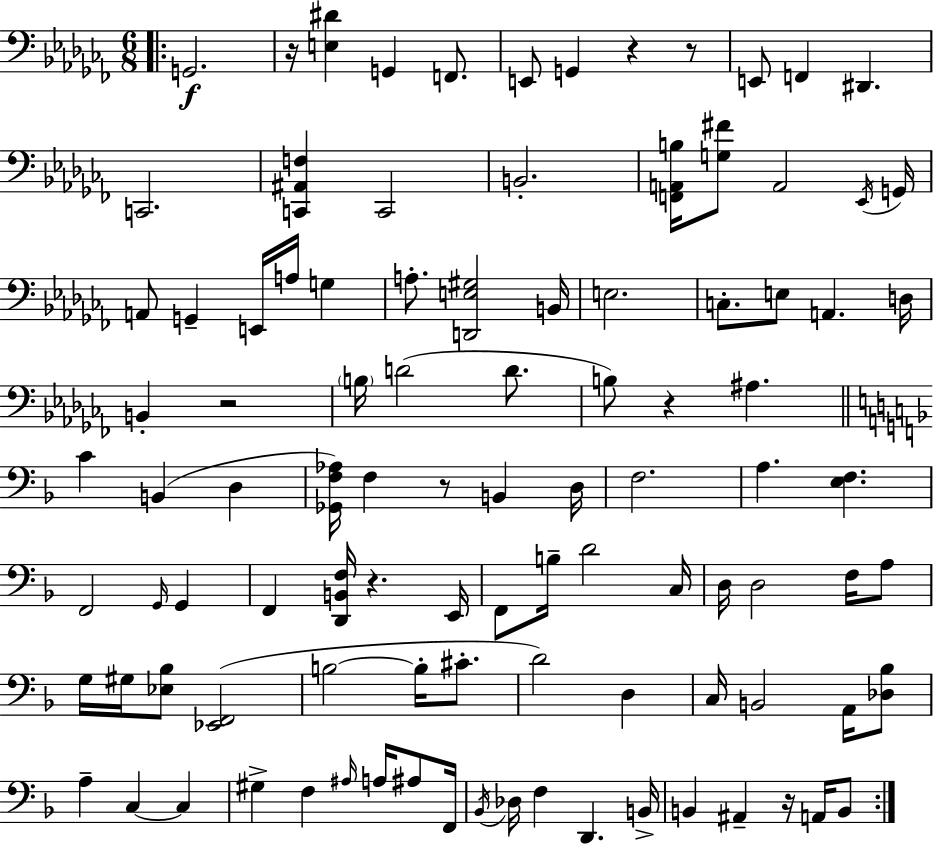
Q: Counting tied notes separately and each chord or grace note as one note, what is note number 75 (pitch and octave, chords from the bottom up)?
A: A3